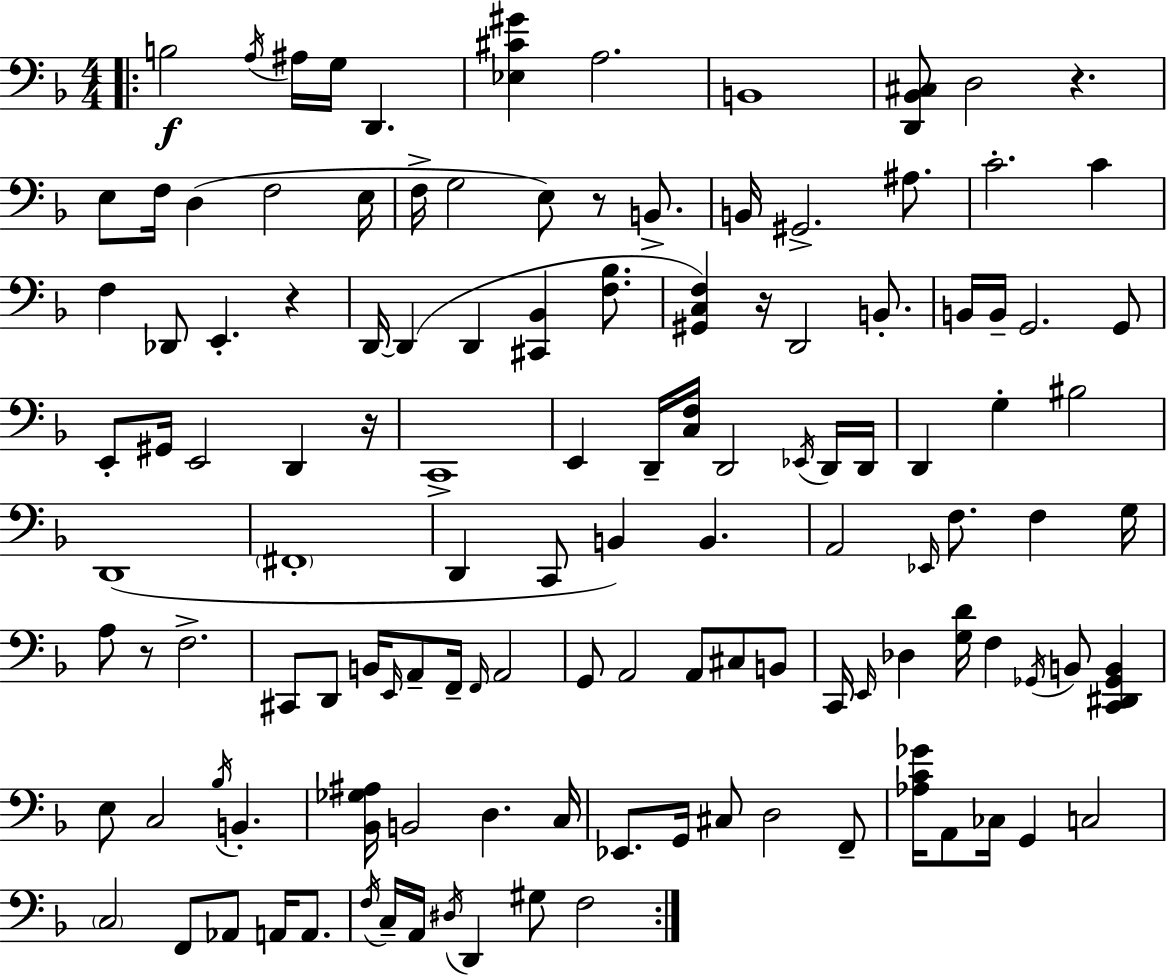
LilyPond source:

{
  \clef bass
  \numericTimeSignature
  \time 4/4
  \key f \major
  \repeat volta 2 { \bar ".|:" b2\f \acciaccatura { a16 } ais16 g16 d,4. | <ees cis' gis'>4 a2. | b,1 | <d, bes, cis>8 d2 r4. | \break e8 f16 d4( f2 e16 | f16-> g2 e8) r8 b,8.-> | b,16 gis,2.-> ais8. | c'2.-. c'4 | \break f4 des,8 e,4.-. r4 | d,16~ d,4( d,4 <cis, bes,>4 <f bes>8. | <gis, c f>4) r16 d,2 b,8.-. | b,16 b,16-- g,2. g,8 | \break e,8-. gis,16 e,2 d,4 r16 | c,1-> | e,4 d,16-- <c f>16 d,2 \acciaccatura { ees,16 } d,16 d,16 | d,4 g4-. bis2 | \break d,1( | \parenthesize fis,1-. | d,4 c,8 b,4) b,4. | a,2 \grace { ees,16 } f8. f4 g16 | \break a8 r8 f2.-> | cis,8 d,8 b,16 \grace { e,16 } a,8-- f,16-- \grace { f,16 } a,2 | g,8 a,2 a,8 cis8 b,8 | c,16 \grace { e,16 } des4 <g d'>16 f4 \acciaccatura { ges,16 } b,8 <c, dis, ges, b,>4 | \break e8 c2 \acciaccatura { bes16 } b,4.-. | <bes, ges ais>16 b,2 d4. c16 | ees,8. g,16 cis8 d2 f,8-- | <aes c' ges'>16 a,8 ces16 g,4 c2 | \break \parenthesize c2 f,8 aes,8 a,16 a,8. | \acciaccatura { f16 } c16-- a,16 \acciaccatura { dis16 } d,4 gis8 f2 | }
}